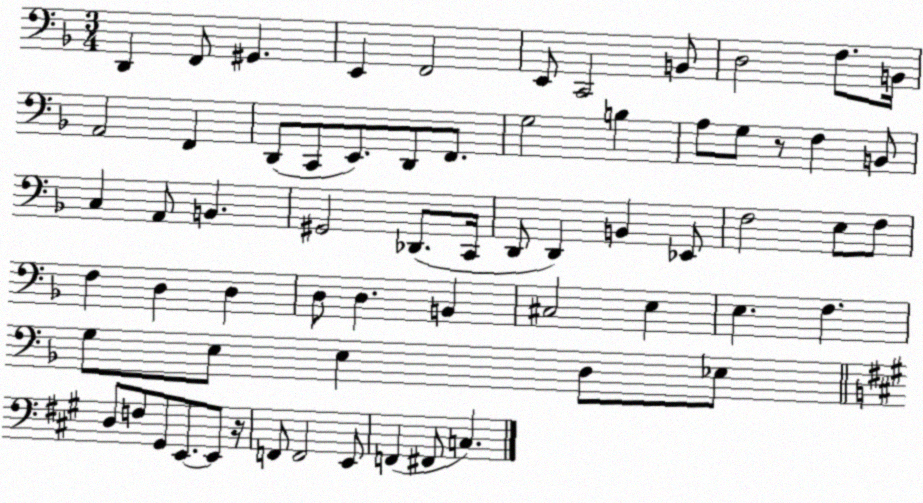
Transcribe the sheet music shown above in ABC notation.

X:1
T:
M:3/4
L:1/8
K:F clef=bass
D,,2 F,, ^G,,3 | E,,2 F,,4 | E,, C,,4 =B,, | D,4 F,3/2 =B,,/2 |
A,,4 F,,2 | (D,, C,, E,,3/2) D,, F,,3/2 | G,4 =B,2 | A, G, z F,2 =B,, |
C,2 A,, =B,,3 | ^G,,4 (_D,,3/2 C,,/2 | D,, D,,2) =B,,2 _E,, | F,4 E, F, |
F,2 D,2 D,2 | D, D,3 =B,,2 | ^C,4 E,2 | E,3 F,3 |
G, E, E,2 D, _E, ||
K:A clef=bass
D, =F, G,, E,,3/2- E,, z/2 | =F,, =F,,4 E,, | (=F,,2 ^F,, =C,3) |]